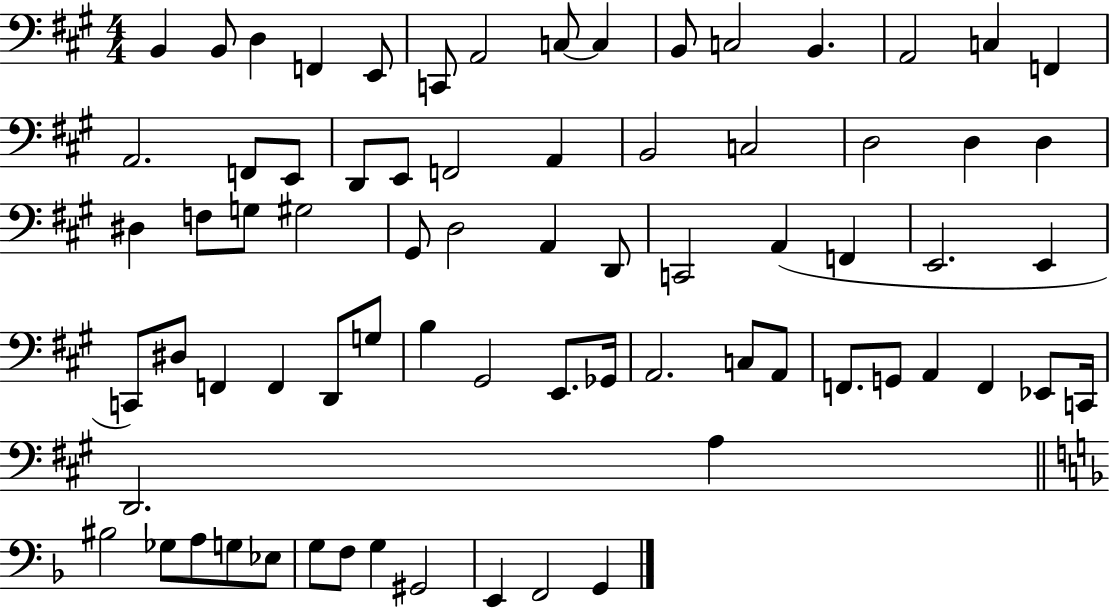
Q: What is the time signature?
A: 4/4